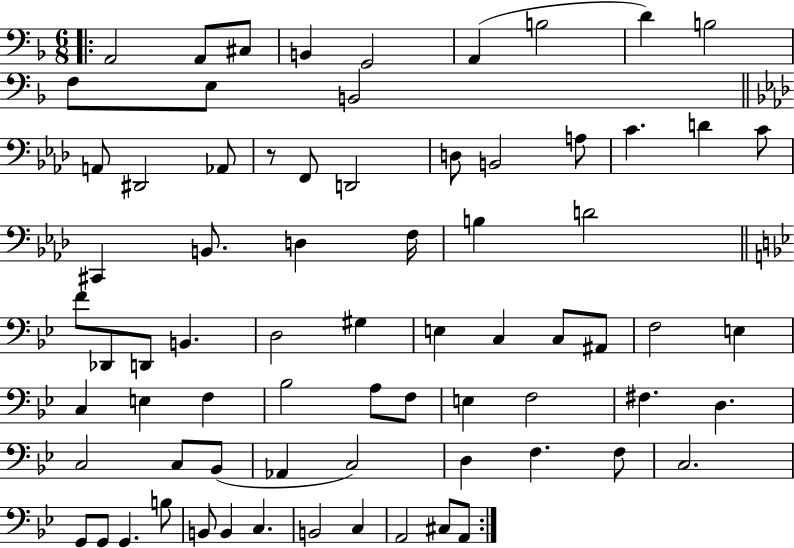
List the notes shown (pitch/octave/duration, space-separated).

A2/h A2/e C#3/e B2/q G2/h A2/q B3/h D4/q B3/h F3/e E3/e B2/h A2/e D#2/h Ab2/e R/e F2/e D2/h D3/e B2/h A3/e C4/q. D4/q C4/e C#2/q B2/e. D3/q F3/s B3/q D4/h F4/e Db2/e D2/e B2/q. D3/h G#3/q E3/q C3/q C3/e A#2/e F3/h E3/q C3/q E3/q F3/q Bb3/h A3/e F3/e E3/q F3/h F#3/q. D3/q. C3/h C3/e Bb2/e Ab2/q C3/h D3/q F3/q. F3/e C3/h. G2/e G2/e G2/q. B3/e B2/e B2/q C3/q. B2/h C3/q A2/h C#3/e A2/e